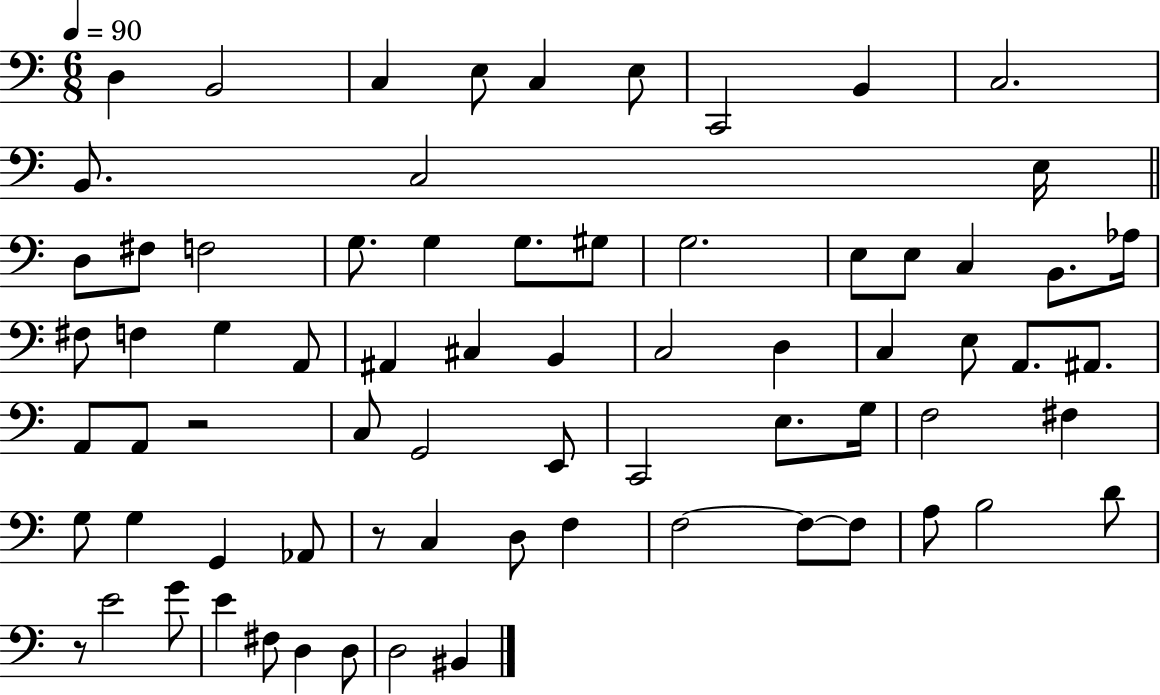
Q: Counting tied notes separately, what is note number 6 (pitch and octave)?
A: E3